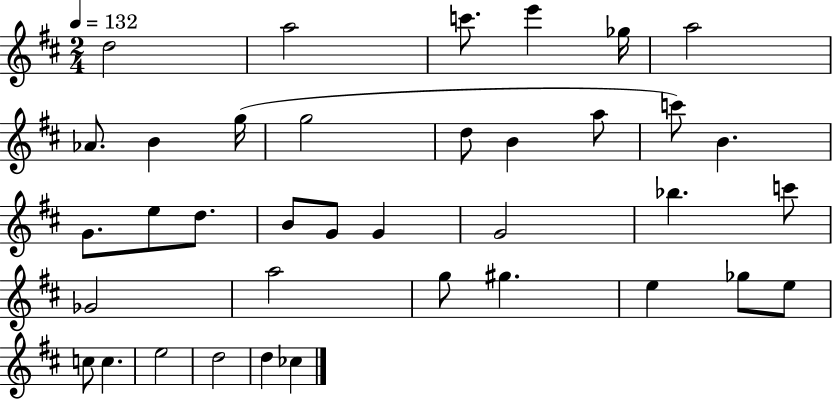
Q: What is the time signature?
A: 2/4